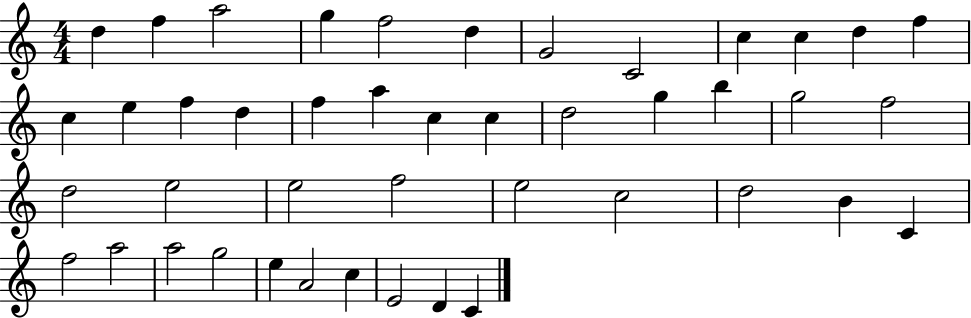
{
  \clef treble
  \numericTimeSignature
  \time 4/4
  \key c \major
  d''4 f''4 a''2 | g''4 f''2 d''4 | g'2 c'2 | c''4 c''4 d''4 f''4 | \break c''4 e''4 f''4 d''4 | f''4 a''4 c''4 c''4 | d''2 g''4 b''4 | g''2 f''2 | \break d''2 e''2 | e''2 f''2 | e''2 c''2 | d''2 b'4 c'4 | \break f''2 a''2 | a''2 g''2 | e''4 a'2 c''4 | e'2 d'4 c'4 | \break \bar "|."
}